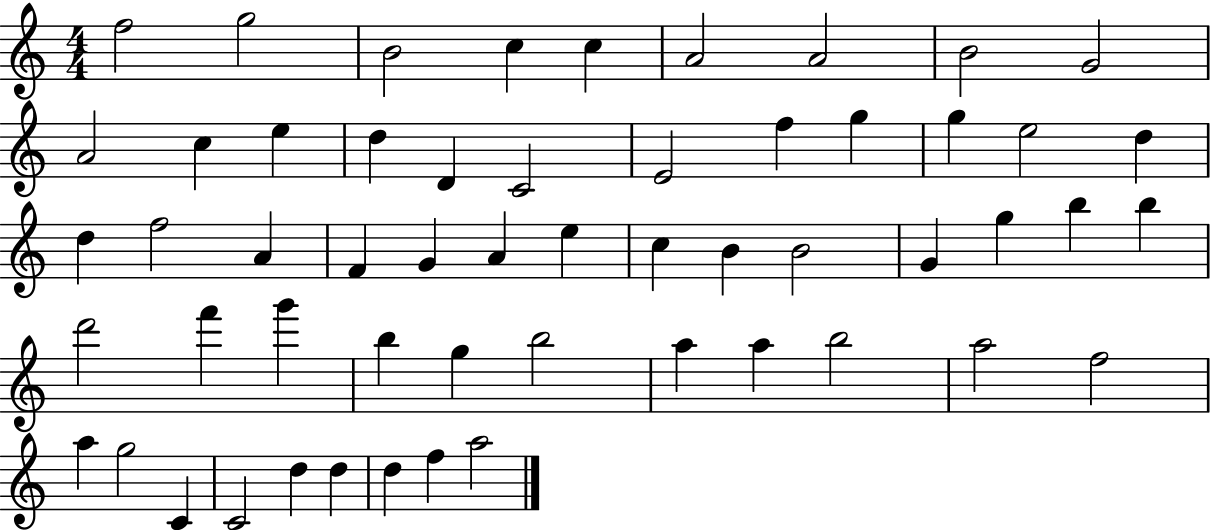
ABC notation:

X:1
T:
M:4/4
L:1/8
K:C
f4 g4 | B4 c2 c2 | A4 A4 | B4 G4 |
A4 c2 e2 | d2 D2 C4 | E4 f2 g2 | g2 e4 d2 |
d2 f4 A2 | F2 G2 A2 e2 | c2 B2 B4 | G2 g2 b2 b2 |
d'4 f'2 g'2 | b2 g2 b4 | a2 a2 b4 | a4 f4 |
a2 g4 C2 | C4 d2 d2 | d2 f2 a4 |]